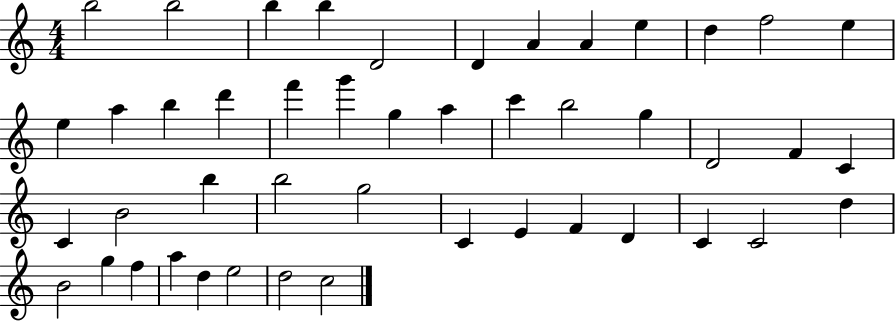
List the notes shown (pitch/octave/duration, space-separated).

B5/h B5/h B5/q B5/q D4/h D4/q A4/q A4/q E5/q D5/q F5/h E5/q E5/q A5/q B5/q D6/q F6/q G6/q G5/q A5/q C6/q B5/h G5/q D4/h F4/q C4/q C4/q B4/h B5/q B5/h G5/h C4/q E4/q F4/q D4/q C4/q C4/h D5/q B4/h G5/q F5/q A5/q D5/q E5/h D5/h C5/h